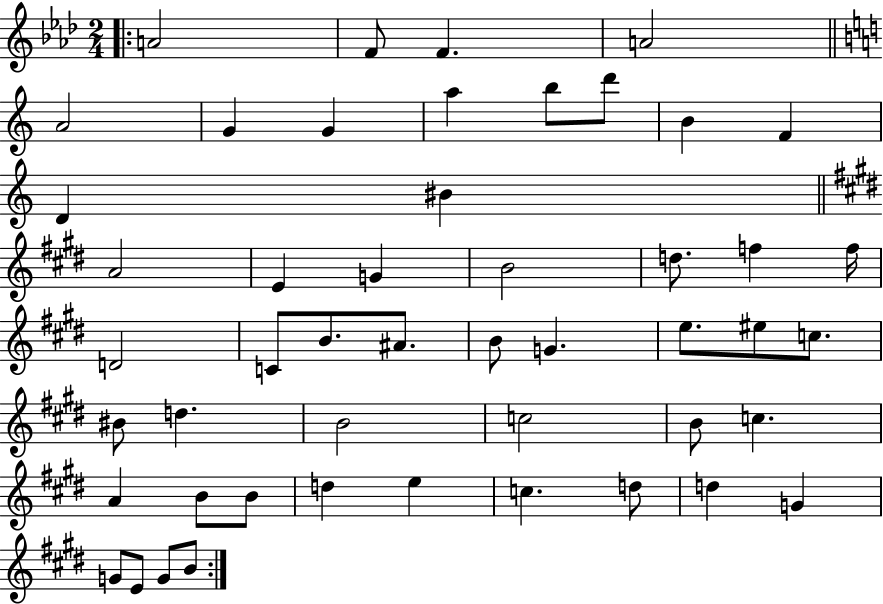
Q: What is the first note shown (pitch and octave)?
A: A4